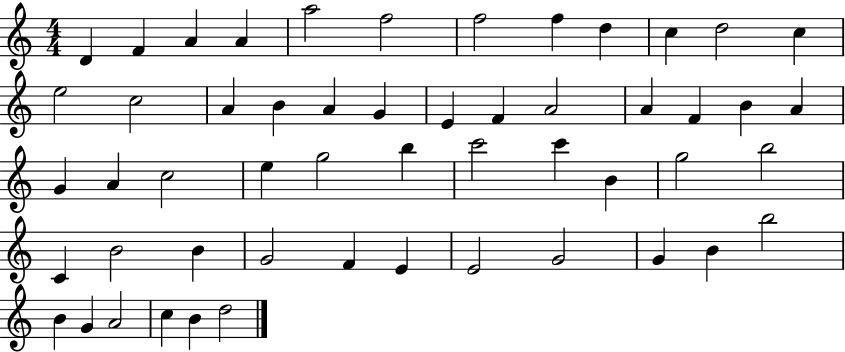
X:1
T:
M:4/4
L:1/8
K:C
D2 F2 A2 A2 | a4 f4 | f4 f2 d2 | c2 d4 c2 |
e4 c4 | A2 B2 A2 G2 | E2 F2 A4 | A2 F2 B2 A2 |
G2 A2 c4 | e2 g4 b2 | c'4 c'2 B2 | g4 b4 |
C2 B4 B2 | G4 F2 E2 | E4 G4 | G2 B2 b4 |
B2 G2 A4 | c2 B2 d4 |]